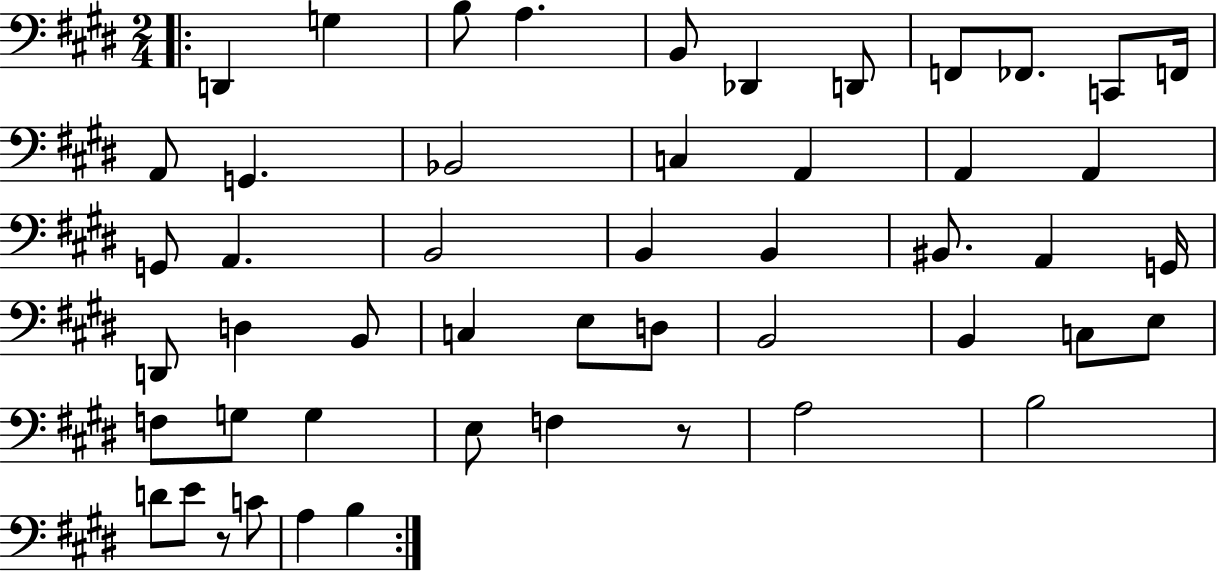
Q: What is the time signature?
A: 2/4